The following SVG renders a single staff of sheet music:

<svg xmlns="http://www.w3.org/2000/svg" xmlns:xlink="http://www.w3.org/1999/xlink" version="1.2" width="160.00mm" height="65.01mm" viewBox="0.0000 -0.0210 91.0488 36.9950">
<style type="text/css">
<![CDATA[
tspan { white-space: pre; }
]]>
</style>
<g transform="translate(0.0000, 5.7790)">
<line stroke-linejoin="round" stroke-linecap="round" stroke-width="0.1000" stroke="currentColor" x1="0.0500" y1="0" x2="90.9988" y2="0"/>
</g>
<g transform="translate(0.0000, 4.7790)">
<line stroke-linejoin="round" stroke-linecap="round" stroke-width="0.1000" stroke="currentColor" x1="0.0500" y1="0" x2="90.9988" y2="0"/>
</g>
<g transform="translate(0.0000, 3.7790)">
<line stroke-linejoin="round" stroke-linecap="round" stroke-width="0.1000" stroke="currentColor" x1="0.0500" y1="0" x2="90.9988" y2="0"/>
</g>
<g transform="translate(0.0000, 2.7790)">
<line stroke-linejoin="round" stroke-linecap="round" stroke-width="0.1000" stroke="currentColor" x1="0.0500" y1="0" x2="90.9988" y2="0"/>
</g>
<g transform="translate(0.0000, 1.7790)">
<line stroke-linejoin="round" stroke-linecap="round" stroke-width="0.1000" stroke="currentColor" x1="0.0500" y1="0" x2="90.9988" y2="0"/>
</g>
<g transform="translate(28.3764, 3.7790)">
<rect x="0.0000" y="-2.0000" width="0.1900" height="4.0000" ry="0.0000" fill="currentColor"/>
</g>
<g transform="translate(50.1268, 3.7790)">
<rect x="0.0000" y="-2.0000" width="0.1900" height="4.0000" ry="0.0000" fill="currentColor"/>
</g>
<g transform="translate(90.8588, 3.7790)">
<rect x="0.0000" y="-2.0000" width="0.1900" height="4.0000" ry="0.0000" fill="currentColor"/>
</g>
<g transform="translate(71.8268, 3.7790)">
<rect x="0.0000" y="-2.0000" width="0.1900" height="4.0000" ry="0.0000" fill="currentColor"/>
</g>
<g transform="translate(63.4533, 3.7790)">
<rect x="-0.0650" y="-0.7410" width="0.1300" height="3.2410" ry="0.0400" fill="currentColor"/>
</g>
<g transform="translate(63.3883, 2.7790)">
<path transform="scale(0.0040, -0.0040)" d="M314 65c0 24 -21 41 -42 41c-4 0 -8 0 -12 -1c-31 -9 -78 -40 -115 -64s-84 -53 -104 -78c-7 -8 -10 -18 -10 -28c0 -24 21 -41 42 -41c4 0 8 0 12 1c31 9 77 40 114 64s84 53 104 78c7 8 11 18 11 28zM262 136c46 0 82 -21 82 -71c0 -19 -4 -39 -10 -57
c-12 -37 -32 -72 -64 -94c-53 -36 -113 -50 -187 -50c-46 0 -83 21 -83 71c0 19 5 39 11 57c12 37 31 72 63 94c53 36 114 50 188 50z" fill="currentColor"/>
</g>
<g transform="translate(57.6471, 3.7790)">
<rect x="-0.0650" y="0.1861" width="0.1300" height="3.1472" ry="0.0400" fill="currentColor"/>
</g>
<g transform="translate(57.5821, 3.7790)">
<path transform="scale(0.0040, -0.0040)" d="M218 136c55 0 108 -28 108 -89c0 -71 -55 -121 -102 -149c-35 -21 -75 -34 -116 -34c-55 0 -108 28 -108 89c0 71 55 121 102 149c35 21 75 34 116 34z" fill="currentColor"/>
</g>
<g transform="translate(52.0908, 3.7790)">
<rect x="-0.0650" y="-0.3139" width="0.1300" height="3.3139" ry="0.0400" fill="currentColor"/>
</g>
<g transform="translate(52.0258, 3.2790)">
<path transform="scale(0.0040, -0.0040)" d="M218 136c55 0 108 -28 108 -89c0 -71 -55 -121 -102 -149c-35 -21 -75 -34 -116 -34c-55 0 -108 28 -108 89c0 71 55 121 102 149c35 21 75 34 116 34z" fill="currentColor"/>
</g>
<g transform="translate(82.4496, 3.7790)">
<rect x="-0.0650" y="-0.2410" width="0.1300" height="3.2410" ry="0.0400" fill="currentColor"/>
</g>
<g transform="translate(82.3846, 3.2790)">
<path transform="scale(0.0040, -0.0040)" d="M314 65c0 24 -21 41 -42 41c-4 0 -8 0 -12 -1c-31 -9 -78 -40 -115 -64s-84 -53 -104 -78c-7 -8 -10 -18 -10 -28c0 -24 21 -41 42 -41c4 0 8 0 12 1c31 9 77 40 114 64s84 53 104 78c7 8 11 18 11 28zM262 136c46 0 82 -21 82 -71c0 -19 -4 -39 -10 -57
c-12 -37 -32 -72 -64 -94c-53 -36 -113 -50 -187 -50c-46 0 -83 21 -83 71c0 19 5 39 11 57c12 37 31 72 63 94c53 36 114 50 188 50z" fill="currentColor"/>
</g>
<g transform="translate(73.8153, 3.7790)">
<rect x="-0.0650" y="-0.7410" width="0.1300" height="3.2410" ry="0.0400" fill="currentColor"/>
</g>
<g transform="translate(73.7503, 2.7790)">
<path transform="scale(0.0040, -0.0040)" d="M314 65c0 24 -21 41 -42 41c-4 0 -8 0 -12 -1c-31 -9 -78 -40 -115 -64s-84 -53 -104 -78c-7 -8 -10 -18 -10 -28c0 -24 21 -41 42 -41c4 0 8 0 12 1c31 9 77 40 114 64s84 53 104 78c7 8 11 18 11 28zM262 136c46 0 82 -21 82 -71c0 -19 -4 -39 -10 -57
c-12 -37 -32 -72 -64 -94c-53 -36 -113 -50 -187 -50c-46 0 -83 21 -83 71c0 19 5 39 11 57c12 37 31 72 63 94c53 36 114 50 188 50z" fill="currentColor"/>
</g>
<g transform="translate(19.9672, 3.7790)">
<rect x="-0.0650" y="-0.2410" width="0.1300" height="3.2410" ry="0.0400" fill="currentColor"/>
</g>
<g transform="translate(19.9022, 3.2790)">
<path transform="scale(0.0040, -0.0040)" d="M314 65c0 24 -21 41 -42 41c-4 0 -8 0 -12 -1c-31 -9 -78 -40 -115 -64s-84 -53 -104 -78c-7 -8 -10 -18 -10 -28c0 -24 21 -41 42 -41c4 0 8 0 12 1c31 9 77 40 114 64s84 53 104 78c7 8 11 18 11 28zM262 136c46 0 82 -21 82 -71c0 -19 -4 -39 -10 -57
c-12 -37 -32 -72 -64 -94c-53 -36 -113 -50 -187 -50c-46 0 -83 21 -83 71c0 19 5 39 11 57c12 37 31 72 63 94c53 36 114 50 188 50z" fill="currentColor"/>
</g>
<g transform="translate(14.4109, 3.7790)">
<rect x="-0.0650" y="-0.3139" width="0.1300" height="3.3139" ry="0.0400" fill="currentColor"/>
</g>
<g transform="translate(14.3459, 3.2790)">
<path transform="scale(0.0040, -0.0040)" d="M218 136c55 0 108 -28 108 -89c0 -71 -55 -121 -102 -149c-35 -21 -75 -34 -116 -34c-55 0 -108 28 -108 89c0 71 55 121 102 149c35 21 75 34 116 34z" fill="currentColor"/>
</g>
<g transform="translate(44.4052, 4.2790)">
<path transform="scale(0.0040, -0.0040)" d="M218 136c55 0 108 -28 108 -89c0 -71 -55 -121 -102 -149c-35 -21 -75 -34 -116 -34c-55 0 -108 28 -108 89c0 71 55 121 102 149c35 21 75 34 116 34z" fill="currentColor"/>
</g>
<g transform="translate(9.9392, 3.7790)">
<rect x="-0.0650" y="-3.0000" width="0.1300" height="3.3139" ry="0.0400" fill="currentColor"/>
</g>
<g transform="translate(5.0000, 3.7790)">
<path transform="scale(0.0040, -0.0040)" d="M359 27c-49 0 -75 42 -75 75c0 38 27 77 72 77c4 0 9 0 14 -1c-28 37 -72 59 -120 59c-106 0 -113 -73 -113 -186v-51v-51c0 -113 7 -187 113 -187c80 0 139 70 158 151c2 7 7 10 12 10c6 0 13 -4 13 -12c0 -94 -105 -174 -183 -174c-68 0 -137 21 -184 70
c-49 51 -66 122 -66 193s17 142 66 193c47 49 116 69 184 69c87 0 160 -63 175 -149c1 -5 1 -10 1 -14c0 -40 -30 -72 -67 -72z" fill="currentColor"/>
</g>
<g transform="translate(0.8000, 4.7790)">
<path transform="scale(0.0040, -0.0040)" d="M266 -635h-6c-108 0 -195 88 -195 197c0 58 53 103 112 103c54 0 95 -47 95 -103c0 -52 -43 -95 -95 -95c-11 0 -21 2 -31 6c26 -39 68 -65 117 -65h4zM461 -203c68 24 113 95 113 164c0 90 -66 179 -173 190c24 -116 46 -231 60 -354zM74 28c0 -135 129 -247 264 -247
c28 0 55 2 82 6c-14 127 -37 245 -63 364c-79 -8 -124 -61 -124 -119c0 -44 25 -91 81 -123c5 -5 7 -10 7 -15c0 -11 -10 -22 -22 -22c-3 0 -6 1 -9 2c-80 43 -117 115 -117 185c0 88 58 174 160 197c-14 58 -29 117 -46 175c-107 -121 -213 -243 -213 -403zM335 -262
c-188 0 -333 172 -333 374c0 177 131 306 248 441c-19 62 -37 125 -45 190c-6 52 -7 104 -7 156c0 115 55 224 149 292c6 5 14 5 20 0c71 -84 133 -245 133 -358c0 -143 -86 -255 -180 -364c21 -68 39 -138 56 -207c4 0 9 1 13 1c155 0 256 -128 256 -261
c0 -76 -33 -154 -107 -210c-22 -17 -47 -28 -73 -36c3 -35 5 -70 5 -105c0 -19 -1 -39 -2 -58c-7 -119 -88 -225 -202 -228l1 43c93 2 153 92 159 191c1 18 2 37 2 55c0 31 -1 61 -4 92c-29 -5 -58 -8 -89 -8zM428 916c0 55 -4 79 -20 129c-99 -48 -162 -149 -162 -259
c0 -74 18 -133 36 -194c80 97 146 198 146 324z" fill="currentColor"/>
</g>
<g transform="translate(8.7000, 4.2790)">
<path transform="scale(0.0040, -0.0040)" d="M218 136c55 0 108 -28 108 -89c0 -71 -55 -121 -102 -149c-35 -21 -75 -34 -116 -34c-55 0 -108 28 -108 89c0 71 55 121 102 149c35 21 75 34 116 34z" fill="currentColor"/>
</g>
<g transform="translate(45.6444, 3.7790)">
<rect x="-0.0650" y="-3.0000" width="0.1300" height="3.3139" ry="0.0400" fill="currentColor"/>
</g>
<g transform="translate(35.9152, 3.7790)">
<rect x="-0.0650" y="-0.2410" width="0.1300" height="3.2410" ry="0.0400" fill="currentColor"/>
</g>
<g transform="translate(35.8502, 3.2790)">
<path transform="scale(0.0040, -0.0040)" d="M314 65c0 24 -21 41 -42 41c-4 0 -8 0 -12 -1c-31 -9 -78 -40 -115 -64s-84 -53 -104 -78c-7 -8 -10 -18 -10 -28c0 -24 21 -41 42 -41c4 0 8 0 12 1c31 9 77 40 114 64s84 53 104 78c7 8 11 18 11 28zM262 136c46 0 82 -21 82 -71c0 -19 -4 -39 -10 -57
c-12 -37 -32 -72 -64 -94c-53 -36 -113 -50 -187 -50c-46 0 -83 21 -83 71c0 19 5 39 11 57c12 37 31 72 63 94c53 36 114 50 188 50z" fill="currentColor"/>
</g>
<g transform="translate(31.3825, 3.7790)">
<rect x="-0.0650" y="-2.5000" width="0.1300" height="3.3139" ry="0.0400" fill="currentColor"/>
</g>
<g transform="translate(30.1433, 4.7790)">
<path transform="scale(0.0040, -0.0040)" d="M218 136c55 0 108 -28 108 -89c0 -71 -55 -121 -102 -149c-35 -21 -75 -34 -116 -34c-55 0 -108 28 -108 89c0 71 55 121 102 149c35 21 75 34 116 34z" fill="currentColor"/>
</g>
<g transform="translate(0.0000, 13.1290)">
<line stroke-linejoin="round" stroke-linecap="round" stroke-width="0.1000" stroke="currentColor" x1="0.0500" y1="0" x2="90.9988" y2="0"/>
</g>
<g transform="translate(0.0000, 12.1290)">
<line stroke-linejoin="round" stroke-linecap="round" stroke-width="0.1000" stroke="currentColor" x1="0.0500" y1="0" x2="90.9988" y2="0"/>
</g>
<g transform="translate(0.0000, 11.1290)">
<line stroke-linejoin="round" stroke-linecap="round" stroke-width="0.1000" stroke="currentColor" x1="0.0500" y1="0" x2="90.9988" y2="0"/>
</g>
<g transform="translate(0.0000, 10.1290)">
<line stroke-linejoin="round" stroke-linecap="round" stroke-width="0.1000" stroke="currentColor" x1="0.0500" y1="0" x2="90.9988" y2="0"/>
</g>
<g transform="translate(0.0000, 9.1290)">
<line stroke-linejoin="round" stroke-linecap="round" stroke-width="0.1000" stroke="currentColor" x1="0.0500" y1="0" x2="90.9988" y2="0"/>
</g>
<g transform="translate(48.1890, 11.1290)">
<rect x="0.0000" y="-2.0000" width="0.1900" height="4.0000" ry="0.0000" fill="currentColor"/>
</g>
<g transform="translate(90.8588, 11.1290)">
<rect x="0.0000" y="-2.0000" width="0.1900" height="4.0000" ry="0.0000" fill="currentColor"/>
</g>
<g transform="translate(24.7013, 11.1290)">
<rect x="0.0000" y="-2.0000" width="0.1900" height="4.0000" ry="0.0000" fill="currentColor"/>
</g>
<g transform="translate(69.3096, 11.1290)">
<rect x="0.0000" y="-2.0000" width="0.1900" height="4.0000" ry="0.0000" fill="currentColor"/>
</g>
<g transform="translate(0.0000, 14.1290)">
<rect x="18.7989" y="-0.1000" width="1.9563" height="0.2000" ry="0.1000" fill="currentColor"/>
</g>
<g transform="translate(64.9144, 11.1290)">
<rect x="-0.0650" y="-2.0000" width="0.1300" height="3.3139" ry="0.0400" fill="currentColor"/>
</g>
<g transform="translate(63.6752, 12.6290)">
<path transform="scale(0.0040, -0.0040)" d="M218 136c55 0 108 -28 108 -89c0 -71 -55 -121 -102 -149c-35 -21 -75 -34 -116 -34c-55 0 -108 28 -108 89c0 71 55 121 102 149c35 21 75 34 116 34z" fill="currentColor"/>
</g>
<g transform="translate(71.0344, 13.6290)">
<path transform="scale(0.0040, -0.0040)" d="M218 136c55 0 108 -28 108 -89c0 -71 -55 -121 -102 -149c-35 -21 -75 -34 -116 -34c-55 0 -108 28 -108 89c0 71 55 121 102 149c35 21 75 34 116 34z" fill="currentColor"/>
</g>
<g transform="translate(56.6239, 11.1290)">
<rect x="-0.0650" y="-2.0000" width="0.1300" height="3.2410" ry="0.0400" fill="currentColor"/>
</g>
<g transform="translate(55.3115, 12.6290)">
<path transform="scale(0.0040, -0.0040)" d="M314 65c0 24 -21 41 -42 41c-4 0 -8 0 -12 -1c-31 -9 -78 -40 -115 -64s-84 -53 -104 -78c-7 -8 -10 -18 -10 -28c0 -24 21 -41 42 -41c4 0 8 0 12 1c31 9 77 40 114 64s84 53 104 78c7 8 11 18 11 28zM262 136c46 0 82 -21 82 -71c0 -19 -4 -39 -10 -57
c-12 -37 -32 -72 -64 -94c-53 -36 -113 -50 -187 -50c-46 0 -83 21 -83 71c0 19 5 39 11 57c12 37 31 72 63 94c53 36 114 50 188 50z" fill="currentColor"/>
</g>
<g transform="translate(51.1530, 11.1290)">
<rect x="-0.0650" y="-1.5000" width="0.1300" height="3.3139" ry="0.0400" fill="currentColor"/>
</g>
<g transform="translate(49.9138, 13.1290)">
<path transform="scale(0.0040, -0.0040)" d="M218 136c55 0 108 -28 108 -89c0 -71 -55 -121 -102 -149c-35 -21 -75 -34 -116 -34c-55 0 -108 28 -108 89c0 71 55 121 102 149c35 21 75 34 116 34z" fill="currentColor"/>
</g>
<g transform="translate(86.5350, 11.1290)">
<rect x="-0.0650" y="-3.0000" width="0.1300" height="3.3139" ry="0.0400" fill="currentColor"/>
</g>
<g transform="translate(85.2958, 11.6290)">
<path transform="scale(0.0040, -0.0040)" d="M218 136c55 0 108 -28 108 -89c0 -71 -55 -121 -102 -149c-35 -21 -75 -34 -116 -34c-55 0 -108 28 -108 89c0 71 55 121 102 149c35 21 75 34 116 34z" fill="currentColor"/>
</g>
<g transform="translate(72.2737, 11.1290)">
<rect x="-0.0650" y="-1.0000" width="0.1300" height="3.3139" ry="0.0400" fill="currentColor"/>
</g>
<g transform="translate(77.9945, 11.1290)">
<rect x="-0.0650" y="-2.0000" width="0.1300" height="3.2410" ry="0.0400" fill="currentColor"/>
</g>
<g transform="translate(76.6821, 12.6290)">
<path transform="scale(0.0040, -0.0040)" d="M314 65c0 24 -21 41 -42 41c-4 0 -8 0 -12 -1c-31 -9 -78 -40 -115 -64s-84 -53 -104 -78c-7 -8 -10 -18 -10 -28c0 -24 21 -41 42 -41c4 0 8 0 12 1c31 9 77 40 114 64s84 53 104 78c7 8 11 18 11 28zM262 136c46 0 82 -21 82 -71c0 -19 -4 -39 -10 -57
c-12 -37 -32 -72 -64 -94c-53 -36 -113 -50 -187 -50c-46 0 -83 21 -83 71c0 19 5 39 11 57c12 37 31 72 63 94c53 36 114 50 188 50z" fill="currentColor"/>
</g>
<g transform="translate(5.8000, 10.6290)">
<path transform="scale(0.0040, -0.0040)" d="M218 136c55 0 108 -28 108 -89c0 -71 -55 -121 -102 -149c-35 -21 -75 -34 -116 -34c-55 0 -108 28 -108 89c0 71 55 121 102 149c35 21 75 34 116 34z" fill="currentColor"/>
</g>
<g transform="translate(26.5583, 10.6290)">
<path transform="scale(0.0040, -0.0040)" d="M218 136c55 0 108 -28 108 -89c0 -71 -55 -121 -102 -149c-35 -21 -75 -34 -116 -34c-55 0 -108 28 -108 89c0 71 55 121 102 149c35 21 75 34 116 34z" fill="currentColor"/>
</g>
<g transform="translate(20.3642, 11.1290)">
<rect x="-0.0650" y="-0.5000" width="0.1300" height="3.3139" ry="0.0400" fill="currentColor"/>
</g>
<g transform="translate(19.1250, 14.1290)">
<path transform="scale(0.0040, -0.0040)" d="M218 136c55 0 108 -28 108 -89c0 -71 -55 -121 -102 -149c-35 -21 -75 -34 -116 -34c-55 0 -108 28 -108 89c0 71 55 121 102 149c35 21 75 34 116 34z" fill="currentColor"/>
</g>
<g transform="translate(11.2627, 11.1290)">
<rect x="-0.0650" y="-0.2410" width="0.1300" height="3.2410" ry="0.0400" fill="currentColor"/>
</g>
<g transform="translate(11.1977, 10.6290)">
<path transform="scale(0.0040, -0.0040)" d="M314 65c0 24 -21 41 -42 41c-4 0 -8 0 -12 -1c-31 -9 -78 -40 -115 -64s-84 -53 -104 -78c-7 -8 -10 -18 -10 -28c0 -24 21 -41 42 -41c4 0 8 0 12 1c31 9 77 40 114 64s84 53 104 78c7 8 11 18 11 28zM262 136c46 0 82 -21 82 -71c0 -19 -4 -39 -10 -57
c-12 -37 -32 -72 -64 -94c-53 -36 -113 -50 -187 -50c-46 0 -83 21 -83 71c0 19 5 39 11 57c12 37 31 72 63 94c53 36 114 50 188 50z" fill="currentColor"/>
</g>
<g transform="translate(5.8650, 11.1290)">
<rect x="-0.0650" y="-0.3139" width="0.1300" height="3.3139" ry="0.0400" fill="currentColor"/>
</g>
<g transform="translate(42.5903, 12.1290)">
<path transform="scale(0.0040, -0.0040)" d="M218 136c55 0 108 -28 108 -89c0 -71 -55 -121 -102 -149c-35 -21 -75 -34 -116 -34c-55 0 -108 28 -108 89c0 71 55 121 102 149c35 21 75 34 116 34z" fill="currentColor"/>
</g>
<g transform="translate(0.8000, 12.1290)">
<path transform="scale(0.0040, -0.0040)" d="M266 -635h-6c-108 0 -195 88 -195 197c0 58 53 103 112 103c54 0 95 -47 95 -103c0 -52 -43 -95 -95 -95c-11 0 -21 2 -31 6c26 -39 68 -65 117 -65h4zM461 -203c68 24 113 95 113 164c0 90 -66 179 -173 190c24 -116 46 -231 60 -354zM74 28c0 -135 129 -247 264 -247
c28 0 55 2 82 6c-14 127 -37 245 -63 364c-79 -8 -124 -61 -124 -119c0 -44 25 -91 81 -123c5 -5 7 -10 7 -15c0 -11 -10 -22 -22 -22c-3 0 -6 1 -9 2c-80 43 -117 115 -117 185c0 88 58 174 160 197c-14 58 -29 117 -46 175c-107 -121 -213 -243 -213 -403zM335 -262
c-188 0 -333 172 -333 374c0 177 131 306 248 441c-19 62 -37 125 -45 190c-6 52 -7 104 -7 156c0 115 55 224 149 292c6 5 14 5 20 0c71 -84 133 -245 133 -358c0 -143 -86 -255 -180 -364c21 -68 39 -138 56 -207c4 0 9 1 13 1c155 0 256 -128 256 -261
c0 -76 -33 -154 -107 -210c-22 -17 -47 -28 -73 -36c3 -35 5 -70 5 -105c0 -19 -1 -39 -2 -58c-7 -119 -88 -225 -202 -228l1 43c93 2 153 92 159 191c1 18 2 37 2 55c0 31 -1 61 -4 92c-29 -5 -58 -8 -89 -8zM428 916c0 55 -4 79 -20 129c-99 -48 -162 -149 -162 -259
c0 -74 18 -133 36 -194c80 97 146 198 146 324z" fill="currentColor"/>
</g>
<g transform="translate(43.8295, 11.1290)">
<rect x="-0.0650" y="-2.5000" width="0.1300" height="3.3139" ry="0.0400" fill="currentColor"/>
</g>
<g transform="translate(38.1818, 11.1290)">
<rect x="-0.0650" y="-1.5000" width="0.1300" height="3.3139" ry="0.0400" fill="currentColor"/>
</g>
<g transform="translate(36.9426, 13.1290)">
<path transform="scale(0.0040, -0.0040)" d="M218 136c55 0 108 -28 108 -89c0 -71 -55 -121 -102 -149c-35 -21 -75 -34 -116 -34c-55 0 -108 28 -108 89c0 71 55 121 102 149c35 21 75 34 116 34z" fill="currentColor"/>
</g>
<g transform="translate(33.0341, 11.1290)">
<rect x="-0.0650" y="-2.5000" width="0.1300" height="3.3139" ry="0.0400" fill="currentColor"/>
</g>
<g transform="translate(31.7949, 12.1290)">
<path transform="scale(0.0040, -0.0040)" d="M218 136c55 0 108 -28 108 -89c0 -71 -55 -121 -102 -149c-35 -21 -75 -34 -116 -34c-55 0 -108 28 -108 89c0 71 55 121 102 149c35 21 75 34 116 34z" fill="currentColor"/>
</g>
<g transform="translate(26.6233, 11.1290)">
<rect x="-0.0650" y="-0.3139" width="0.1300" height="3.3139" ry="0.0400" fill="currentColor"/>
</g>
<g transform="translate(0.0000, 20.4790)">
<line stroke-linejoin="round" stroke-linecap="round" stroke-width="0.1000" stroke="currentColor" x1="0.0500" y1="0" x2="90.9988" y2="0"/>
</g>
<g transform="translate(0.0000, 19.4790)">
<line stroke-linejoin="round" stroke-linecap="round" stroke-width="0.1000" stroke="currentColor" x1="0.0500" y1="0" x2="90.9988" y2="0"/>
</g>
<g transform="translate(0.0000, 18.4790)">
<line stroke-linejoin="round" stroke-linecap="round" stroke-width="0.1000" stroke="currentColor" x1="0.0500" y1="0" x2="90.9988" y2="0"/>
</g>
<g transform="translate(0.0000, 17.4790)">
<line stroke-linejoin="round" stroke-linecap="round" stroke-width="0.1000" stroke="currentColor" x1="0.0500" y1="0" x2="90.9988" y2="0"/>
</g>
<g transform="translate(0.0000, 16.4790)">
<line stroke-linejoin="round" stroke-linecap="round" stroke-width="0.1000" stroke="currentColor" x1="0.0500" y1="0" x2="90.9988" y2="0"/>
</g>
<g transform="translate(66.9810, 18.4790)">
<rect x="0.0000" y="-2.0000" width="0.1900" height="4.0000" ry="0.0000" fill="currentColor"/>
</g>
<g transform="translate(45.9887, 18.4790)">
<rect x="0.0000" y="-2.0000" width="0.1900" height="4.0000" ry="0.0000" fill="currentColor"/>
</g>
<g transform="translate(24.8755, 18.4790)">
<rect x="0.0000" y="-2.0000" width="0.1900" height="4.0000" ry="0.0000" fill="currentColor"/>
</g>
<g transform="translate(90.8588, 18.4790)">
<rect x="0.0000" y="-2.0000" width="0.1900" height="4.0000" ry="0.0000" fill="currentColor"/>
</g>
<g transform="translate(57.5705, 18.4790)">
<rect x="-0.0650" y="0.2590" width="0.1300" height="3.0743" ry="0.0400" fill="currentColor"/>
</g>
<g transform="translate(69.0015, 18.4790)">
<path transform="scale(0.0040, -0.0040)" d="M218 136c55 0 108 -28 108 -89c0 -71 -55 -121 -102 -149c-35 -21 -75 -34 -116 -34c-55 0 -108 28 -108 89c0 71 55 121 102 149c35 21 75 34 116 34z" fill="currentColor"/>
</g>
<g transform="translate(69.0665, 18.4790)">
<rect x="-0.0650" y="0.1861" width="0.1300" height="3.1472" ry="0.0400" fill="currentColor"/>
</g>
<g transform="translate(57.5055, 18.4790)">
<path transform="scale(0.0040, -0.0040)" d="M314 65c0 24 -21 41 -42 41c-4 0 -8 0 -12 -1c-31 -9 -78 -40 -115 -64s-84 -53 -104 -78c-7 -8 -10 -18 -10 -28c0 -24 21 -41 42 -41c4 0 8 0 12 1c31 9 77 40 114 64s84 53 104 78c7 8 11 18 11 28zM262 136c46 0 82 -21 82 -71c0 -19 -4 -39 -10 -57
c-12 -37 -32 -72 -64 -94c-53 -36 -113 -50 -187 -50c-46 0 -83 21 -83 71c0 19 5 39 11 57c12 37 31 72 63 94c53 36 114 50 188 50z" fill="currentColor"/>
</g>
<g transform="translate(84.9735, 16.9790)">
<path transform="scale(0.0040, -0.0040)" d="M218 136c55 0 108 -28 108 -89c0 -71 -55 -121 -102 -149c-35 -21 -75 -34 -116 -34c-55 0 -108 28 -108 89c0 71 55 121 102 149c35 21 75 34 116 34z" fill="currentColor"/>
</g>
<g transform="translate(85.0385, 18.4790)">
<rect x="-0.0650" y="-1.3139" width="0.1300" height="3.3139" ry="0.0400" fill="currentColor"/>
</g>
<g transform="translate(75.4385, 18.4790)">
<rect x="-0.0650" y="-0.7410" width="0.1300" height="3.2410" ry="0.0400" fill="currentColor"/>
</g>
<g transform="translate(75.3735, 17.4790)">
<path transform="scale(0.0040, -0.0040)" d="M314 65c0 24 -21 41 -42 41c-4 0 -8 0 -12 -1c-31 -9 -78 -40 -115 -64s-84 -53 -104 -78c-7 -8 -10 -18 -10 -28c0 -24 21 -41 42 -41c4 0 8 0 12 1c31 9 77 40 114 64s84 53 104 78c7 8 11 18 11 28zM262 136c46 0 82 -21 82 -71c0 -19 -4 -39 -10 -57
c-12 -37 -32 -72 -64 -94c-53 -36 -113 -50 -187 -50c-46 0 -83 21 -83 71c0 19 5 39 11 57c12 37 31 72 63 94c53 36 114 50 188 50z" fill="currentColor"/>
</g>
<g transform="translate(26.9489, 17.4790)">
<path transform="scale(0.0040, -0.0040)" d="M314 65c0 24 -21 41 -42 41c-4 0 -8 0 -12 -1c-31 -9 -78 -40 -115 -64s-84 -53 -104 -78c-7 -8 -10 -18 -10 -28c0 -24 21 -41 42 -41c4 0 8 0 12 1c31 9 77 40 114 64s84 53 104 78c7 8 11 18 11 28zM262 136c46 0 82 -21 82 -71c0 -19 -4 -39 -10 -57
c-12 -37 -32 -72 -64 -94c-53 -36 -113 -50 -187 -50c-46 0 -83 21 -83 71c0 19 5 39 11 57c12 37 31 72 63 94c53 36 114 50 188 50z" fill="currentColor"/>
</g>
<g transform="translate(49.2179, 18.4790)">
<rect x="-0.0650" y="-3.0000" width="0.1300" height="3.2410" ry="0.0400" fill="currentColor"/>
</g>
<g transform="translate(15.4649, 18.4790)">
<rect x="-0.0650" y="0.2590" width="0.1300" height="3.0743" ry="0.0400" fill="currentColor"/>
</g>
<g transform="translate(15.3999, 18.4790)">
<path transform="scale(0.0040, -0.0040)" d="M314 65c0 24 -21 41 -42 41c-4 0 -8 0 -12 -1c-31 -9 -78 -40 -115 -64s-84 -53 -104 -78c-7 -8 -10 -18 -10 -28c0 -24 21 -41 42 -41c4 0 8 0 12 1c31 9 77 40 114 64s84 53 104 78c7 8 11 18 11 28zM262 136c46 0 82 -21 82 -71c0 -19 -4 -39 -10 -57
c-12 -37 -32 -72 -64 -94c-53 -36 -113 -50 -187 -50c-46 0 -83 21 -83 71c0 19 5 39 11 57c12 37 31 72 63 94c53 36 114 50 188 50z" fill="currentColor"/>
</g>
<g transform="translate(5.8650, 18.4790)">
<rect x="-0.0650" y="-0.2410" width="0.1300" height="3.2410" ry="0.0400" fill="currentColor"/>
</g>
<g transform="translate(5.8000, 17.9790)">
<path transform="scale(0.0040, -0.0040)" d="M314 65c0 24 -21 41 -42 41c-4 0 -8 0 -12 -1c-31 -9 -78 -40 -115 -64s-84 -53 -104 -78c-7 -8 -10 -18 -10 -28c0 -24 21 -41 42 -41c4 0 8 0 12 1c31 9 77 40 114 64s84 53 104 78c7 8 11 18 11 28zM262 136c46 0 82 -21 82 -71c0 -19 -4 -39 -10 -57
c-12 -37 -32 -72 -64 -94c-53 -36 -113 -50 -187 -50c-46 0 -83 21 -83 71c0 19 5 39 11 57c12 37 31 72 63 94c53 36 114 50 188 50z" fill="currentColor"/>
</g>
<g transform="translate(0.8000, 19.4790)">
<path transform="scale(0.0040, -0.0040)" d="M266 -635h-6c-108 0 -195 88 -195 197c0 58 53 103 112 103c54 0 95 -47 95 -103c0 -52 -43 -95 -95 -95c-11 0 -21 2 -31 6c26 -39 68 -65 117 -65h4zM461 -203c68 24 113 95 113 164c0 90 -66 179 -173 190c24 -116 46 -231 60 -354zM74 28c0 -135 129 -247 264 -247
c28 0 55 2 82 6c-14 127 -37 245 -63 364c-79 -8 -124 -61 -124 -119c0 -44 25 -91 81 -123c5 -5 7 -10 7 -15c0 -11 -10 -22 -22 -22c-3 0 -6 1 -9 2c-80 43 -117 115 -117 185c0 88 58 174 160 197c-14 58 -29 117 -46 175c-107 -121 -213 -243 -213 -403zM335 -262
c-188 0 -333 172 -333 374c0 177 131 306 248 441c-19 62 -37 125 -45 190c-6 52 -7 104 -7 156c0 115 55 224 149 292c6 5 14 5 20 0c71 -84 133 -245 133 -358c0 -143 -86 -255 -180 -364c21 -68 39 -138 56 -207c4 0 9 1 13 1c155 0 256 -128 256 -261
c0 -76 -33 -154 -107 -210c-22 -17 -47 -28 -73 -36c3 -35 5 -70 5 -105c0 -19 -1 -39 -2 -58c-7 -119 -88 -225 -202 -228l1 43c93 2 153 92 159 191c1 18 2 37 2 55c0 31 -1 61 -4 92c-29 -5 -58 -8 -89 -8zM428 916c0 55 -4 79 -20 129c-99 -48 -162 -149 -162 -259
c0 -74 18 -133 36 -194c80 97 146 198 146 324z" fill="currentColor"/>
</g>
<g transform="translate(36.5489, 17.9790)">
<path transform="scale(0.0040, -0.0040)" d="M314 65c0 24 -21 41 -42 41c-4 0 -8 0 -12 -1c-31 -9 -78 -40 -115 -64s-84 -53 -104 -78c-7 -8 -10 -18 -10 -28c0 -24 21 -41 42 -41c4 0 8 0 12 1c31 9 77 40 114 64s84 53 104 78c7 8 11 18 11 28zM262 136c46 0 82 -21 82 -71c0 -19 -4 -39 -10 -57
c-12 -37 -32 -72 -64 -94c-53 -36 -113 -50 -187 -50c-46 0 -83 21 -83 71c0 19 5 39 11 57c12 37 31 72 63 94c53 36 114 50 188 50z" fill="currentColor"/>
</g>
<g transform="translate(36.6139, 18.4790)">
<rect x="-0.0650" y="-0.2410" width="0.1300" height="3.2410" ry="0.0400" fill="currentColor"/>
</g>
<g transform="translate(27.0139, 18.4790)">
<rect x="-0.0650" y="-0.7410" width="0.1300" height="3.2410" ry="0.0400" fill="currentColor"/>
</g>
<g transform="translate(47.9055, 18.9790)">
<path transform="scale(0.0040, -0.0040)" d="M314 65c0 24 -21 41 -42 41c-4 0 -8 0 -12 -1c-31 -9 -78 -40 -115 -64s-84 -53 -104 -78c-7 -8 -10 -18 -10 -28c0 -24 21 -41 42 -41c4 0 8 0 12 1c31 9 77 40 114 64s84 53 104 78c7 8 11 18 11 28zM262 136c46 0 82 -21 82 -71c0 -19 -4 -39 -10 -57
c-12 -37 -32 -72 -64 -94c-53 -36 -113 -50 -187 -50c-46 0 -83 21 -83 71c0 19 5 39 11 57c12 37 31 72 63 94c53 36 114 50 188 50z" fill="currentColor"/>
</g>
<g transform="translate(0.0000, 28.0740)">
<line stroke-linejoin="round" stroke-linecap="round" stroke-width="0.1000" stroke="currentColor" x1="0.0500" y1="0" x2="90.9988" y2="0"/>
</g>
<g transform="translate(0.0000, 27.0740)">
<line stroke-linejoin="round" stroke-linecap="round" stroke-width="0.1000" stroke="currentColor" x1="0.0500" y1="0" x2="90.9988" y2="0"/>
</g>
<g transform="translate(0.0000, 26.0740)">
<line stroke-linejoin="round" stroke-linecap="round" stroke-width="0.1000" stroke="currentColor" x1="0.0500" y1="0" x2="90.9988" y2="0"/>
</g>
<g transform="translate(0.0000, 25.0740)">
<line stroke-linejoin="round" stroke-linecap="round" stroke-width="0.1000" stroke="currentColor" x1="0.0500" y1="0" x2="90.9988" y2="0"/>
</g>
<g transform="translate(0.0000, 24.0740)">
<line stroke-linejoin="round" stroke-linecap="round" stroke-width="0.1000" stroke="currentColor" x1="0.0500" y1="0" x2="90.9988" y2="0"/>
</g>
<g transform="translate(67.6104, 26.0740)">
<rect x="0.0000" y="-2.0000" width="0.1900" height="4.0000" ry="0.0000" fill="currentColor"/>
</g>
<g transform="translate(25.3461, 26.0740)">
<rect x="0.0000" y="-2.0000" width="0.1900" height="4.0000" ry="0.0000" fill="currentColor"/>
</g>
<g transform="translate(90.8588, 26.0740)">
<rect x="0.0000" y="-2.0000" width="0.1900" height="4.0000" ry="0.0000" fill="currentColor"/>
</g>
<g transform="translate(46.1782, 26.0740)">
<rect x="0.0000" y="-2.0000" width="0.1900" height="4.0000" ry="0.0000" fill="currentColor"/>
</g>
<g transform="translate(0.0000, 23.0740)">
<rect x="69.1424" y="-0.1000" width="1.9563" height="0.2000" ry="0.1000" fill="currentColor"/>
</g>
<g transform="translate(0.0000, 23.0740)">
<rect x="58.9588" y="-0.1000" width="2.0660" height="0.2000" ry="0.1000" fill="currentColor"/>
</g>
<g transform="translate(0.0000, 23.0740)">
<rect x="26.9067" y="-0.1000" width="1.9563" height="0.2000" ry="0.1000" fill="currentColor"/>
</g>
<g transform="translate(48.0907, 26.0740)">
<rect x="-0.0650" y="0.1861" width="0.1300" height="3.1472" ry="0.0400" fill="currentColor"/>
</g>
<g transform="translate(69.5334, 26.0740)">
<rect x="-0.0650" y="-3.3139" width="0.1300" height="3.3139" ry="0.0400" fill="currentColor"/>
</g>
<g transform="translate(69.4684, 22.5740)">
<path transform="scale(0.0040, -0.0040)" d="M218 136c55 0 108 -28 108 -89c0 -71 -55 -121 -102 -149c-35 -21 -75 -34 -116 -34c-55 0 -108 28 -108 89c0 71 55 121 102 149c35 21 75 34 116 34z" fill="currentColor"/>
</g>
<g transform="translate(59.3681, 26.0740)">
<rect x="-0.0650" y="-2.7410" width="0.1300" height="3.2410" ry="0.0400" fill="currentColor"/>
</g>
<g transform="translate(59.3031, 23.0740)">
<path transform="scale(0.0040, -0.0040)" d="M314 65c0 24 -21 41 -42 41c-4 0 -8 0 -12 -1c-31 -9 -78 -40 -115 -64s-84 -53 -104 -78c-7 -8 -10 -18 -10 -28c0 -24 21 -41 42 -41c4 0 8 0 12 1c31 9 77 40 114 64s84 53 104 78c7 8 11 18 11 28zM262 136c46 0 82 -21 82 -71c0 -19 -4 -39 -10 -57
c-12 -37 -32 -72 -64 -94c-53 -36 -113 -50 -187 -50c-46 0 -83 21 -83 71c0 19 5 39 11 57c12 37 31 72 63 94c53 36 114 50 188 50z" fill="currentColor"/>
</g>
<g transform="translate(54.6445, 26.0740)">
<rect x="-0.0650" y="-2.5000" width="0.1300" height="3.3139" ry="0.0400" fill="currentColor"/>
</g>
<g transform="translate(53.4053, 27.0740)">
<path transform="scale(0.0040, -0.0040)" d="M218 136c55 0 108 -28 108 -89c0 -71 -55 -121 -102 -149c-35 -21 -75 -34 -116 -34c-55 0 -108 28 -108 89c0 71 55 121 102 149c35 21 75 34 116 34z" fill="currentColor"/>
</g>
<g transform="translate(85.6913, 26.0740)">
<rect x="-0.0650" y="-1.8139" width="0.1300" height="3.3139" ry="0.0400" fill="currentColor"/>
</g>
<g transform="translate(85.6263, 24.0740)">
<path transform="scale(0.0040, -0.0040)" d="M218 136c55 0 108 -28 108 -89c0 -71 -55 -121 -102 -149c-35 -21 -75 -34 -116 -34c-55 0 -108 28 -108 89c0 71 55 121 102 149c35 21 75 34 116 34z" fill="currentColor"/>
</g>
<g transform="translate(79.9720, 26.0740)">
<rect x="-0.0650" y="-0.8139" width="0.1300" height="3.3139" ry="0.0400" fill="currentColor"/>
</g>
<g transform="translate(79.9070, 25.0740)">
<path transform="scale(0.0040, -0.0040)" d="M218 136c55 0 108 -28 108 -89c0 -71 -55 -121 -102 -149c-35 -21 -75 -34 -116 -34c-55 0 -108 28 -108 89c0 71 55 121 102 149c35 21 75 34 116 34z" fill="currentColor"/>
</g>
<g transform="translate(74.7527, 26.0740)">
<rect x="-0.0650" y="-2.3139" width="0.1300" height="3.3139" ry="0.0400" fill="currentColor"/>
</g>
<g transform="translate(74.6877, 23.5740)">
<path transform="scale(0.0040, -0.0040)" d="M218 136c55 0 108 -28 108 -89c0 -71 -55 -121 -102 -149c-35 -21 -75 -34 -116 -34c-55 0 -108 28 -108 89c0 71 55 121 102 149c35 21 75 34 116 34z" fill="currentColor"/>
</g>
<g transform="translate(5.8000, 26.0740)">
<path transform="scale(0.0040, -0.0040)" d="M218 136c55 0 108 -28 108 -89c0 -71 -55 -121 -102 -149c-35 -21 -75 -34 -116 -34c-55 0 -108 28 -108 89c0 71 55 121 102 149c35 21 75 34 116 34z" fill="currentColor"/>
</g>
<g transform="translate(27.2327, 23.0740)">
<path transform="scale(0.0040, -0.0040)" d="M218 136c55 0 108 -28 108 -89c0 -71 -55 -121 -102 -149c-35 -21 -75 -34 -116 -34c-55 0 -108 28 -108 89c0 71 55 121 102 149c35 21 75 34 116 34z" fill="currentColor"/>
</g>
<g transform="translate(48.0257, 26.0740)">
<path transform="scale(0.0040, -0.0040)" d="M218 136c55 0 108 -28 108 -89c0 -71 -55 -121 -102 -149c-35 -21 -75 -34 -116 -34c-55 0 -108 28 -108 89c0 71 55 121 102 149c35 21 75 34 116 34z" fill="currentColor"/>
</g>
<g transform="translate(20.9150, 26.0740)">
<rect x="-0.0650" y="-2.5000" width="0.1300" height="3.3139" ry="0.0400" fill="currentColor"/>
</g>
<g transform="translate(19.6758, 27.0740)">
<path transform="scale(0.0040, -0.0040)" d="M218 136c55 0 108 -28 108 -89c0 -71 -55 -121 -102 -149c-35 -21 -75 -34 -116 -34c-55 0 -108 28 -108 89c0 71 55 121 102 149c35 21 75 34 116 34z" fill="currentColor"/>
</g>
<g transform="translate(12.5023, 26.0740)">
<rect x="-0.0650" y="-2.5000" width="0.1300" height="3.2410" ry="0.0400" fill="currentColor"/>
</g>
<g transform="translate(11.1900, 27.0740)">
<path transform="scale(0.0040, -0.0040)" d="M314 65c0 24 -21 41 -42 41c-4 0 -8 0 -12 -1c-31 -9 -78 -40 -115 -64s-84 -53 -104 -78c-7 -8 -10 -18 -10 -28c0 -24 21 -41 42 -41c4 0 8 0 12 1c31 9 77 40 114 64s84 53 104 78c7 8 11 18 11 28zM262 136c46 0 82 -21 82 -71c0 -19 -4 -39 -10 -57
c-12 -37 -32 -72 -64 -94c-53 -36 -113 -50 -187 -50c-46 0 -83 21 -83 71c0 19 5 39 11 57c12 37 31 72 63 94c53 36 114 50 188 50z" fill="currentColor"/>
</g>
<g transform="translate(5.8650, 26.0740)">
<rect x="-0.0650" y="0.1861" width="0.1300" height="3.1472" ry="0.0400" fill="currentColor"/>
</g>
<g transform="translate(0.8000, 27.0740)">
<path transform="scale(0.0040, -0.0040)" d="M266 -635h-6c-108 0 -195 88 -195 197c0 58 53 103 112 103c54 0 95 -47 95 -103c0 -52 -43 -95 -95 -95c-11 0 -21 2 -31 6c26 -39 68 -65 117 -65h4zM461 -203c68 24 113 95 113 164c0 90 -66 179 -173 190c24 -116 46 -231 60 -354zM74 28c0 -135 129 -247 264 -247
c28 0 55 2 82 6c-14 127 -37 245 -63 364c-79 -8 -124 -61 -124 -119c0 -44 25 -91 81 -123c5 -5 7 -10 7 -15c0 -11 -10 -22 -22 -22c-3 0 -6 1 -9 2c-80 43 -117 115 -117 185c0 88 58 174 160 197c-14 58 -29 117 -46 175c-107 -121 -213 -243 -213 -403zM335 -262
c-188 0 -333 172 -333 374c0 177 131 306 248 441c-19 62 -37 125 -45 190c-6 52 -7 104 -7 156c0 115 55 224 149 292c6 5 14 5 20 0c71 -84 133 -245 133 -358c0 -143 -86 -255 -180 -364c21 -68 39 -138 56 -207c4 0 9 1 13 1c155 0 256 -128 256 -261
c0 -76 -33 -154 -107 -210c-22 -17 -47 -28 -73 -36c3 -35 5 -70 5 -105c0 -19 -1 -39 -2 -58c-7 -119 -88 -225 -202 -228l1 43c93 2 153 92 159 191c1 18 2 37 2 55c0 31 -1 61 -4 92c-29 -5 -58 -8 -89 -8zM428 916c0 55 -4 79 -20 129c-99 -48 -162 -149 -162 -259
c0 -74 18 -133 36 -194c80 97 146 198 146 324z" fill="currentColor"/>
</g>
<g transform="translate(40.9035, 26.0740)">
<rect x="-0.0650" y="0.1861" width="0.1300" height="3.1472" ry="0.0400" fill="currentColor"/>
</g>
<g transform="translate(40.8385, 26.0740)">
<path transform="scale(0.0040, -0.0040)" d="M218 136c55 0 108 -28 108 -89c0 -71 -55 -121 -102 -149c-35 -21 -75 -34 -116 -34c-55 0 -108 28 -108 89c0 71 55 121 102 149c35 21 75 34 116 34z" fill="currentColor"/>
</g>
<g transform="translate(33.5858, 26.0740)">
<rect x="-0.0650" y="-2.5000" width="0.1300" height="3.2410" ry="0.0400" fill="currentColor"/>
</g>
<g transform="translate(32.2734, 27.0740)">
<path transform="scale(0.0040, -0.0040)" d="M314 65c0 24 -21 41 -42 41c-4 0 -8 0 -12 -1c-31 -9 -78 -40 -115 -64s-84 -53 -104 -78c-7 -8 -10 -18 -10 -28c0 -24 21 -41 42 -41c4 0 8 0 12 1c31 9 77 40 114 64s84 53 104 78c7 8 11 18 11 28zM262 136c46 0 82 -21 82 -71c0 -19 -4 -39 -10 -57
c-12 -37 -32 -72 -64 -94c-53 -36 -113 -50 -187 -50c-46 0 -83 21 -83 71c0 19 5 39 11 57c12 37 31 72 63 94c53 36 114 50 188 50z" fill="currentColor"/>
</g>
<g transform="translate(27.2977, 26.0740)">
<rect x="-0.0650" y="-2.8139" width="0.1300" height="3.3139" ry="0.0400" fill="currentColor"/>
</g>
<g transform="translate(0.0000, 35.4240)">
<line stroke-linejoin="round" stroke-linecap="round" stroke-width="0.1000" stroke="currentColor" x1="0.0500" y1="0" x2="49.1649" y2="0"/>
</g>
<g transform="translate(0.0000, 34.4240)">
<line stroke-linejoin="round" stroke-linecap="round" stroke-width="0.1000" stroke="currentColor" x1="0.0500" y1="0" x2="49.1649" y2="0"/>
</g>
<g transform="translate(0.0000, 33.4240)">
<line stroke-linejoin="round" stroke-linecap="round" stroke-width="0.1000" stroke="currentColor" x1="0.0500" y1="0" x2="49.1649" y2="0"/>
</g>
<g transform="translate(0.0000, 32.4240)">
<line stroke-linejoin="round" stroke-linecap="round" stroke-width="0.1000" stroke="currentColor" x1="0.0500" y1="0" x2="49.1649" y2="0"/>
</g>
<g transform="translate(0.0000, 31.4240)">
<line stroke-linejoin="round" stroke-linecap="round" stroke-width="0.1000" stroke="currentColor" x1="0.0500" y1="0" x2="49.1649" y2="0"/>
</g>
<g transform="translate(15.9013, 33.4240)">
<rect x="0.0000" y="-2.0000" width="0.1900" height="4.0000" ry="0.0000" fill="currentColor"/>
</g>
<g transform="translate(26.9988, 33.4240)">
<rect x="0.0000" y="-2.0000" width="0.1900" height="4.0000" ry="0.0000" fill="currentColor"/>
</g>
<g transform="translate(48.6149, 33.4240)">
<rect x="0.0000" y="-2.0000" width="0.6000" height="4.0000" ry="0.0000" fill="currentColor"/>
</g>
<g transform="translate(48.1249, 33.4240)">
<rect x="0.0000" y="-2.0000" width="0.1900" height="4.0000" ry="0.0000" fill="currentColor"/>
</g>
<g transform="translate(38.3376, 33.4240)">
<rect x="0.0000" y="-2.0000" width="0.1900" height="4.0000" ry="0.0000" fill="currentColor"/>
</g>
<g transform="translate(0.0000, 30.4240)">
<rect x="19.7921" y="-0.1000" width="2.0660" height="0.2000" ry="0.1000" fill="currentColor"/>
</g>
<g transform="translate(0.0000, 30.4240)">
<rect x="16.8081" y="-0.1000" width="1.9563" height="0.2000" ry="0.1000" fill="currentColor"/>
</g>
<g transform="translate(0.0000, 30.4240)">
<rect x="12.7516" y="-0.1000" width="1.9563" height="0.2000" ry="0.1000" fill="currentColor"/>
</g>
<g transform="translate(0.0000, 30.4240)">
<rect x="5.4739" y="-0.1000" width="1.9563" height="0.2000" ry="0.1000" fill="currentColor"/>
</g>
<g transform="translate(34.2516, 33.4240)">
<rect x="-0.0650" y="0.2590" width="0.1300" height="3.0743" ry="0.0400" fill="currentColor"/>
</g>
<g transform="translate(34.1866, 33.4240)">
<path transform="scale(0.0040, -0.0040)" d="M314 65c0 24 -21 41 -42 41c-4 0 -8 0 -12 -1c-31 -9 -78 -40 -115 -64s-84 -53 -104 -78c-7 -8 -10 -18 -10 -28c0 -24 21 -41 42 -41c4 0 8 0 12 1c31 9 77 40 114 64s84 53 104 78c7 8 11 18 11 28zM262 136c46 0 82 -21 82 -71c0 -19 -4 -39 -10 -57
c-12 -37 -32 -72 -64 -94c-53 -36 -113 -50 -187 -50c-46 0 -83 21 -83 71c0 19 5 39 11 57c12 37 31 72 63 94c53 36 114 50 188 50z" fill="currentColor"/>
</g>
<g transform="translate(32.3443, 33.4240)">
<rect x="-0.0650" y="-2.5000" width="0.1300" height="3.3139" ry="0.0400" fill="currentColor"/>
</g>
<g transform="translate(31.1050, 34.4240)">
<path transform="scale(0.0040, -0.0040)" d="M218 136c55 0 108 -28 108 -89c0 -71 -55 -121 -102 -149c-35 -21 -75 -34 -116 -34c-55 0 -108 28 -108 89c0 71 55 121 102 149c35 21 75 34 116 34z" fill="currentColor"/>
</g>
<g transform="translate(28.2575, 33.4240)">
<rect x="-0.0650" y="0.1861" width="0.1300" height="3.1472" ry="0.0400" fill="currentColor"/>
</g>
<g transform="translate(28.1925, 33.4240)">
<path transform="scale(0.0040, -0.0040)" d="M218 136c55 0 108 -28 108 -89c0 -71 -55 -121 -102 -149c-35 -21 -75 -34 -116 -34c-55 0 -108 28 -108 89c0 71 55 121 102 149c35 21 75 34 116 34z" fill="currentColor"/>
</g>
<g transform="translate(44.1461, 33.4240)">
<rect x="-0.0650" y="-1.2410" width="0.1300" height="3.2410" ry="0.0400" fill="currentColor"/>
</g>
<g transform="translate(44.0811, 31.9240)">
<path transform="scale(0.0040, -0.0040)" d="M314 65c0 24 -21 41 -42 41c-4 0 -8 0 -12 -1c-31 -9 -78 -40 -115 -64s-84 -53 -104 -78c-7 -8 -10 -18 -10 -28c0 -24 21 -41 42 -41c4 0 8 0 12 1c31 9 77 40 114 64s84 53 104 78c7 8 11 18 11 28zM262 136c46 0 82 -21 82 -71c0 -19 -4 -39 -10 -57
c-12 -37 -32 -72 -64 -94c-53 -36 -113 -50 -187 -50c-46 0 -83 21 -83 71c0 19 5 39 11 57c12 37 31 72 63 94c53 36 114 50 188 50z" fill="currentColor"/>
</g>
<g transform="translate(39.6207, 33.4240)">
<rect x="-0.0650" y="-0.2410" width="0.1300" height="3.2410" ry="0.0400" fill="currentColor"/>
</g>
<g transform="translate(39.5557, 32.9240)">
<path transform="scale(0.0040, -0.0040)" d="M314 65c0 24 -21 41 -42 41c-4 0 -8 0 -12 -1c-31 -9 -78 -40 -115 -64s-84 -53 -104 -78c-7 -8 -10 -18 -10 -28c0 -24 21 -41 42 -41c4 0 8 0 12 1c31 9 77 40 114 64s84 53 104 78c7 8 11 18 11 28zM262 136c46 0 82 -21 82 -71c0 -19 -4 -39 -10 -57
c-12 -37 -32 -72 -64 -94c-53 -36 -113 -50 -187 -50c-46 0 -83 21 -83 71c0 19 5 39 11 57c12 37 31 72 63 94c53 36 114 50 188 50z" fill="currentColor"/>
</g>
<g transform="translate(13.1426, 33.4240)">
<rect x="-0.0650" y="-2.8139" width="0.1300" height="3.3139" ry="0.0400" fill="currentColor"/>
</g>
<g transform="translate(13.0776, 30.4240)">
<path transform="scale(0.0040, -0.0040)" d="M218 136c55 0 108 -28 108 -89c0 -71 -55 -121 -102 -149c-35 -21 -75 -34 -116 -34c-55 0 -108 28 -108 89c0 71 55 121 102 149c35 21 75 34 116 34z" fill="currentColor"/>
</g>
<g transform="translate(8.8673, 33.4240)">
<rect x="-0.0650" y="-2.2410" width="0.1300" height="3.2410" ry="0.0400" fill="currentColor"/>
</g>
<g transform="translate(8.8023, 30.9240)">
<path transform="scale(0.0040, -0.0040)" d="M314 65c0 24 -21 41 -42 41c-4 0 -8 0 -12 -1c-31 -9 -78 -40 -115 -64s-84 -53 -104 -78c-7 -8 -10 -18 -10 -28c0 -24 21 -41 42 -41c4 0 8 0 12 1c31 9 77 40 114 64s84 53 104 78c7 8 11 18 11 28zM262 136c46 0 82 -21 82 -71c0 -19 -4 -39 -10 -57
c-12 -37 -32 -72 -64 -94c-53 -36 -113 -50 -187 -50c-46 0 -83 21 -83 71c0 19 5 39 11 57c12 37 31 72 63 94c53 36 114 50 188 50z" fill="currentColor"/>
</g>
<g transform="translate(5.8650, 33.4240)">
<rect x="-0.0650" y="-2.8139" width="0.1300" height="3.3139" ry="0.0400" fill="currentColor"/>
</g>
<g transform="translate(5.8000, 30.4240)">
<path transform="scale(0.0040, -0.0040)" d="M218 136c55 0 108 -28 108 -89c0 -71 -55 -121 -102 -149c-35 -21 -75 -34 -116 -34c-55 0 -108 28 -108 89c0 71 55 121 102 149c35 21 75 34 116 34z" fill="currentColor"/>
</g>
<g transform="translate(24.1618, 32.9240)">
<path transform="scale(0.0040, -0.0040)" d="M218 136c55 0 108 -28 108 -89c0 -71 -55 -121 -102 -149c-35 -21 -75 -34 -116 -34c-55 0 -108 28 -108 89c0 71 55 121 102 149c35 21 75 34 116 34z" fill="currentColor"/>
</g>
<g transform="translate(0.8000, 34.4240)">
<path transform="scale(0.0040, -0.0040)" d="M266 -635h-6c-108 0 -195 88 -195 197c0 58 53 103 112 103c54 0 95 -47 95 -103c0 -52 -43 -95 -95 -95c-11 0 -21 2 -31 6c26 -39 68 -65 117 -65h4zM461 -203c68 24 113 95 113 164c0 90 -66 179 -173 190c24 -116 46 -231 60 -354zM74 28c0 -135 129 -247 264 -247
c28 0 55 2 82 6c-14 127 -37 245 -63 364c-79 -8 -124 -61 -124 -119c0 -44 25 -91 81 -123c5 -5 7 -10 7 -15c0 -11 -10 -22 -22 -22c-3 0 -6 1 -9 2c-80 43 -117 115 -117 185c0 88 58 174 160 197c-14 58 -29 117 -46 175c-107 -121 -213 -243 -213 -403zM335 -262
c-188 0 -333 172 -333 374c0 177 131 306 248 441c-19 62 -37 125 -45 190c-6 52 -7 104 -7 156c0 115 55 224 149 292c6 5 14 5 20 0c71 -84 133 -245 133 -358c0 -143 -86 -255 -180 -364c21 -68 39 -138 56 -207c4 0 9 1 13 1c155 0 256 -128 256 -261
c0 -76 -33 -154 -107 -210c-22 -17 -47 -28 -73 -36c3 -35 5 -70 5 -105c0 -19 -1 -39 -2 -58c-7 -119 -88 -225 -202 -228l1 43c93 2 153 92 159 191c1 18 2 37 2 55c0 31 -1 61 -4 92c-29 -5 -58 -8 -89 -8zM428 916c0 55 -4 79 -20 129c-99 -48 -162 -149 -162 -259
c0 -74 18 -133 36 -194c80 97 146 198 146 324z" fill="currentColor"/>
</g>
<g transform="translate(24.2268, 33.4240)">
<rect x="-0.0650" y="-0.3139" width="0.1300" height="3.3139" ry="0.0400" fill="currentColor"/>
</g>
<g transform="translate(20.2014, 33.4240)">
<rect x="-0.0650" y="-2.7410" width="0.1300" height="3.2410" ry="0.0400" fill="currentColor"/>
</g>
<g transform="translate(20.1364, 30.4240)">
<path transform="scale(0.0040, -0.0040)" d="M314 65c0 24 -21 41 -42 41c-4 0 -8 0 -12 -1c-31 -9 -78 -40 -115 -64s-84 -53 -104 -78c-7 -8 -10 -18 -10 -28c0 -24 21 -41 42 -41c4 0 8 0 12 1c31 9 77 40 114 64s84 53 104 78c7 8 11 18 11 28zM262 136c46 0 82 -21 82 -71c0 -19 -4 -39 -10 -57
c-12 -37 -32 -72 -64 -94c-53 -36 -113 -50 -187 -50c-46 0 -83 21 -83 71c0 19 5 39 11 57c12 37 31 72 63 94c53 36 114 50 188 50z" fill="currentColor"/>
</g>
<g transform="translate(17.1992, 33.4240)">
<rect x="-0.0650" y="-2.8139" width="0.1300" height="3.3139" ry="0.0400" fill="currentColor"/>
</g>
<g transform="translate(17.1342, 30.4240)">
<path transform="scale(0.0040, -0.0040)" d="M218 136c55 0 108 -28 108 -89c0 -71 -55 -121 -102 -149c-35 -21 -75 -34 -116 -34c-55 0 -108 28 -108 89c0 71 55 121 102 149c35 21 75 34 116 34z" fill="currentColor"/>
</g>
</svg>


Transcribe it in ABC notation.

X:1
T:
M:C
L:1/8
K:C
A2 c2 c4 | G2 c4 A2 | c2 B2 d4 | d4 c4 |
c2 c4 C2 | c2 G2 E2 G2 | E2 F4 F2 | D2 F4 A2 |
c4 B4 | d4 c4 | A4 B4 | B2 d4 e2 |
B2 G4 G2 | a2 G4 B2 | B2 G2 a4 | b2 g2 d2 f2 |
a2 g4 a2 | a2 a4 c2 | B2 G2 B4 | c4 e4 |]